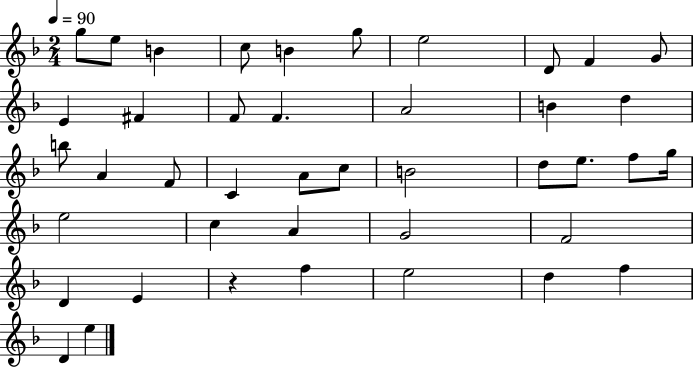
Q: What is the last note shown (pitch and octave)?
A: E5